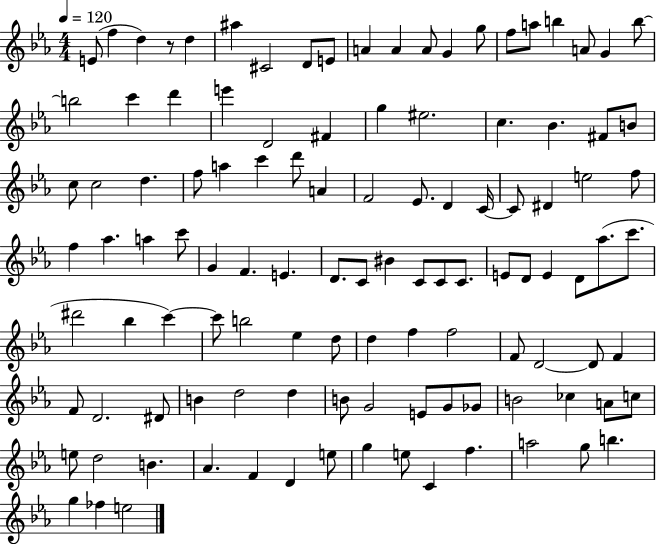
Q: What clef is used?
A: treble